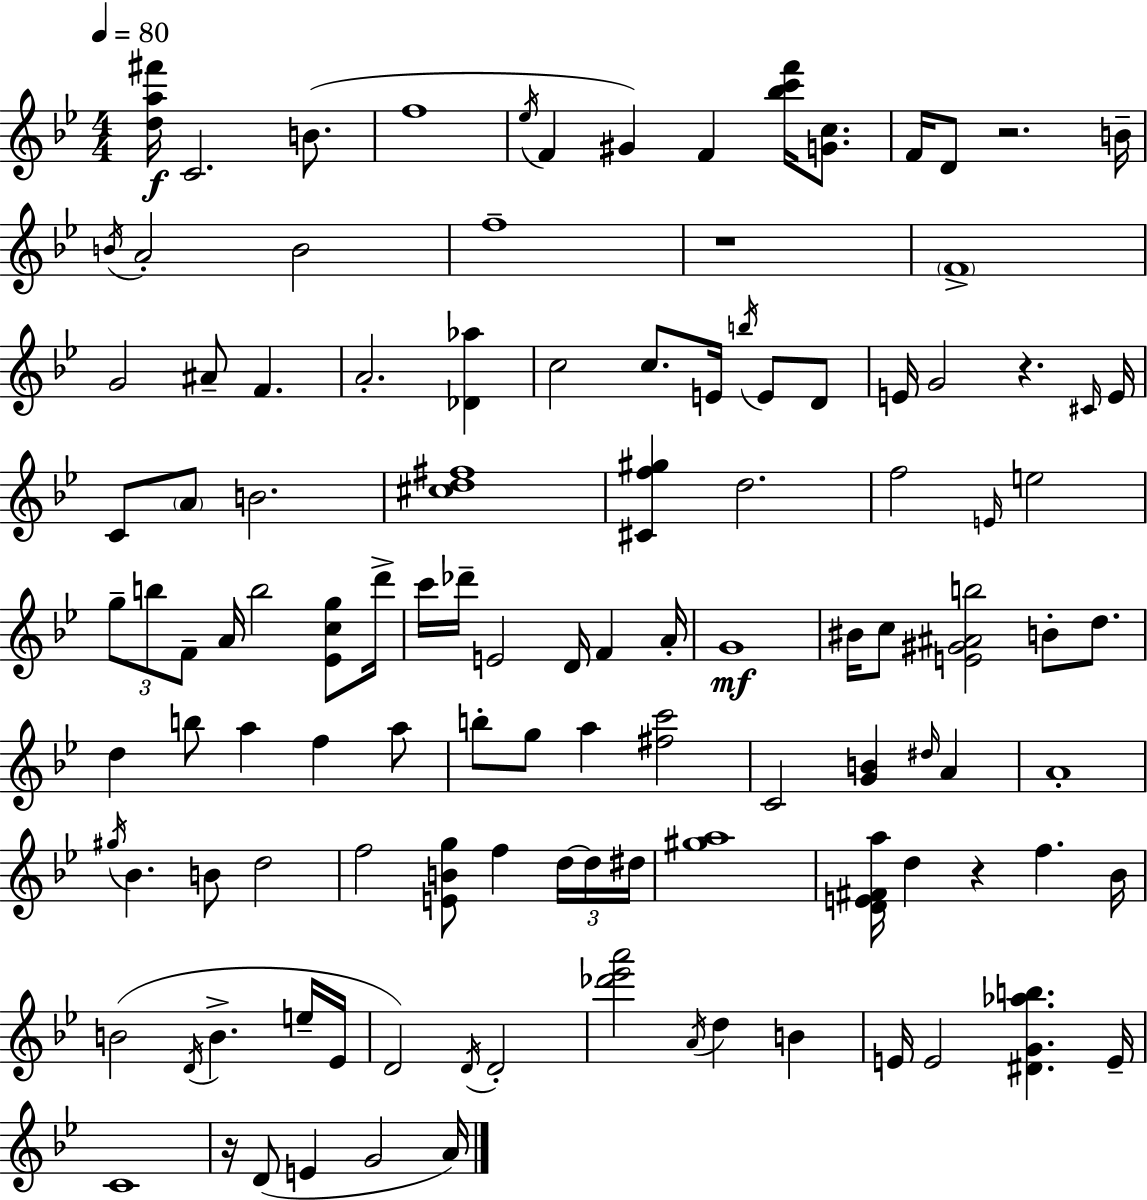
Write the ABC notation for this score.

X:1
T:
M:4/4
L:1/8
Q:1/4=80
K:Gm
!f![da^f']/2 C6 (=B3/2 | f8 | {/e/2} F2 ^G2) F2 [bc'f']/2 [=Gc]3/2 | F/2 D z6 !tenuto!=B/2 |
{/=B/2} .A4 =B4 | !tenuto!f8 | z8 | !accent!F8 |
G4 !tenuto!^A F3 | .A6 [_D_a]2 | c4 c3/2 =E/2 {/=b/2} =E D | =E/2 G4 z3 {^C/2} =E/2 |
C A =B6 | [^cd^f]8 | [^Cf^g]2 d6 | f4 {=E/2} =e4 |
(3!tenuto!g =b !tenuto!F A/2 =b4 [Ecg] !accent!d'/2 | c'/2 !tenuto!_d'/2 =E4 =D/2 F2 .A/2 | !mf!G8 | ^B/2 c [=E^G^A=b]4 .=B d3/2 |
d2 =b a2 f2 a | .=b g a2 [^fc']4 | C4 [G=B]2 {^d/2} A2 | .A8 |
{/^g/2} B3 =B d4 | f4 [=E=Bg] f2 (3d/2- d/2 ^d/2 | [^ga]8 | [D=E^Fa]/2 d2 z2 =f3 B/2 |
(=B4 {/D/2} !accent!=B3 !tenuto!=e/2 _E/2 | D4) {/D/2} .D4 | [_d'e'a']4 {/A/2} =d2 =B2 | =E/2 =E4 [^DG_a=b]3 !tenuto!=E/2 |
C8 | z/2 (D =E2 G4 A/2) |]